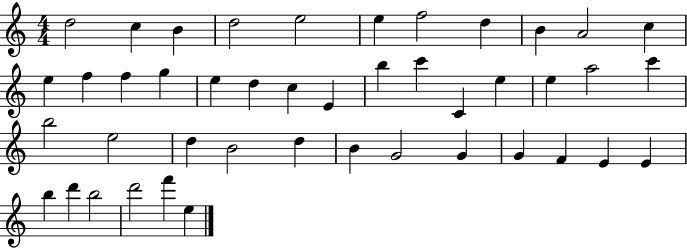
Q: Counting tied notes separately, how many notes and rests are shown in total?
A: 44